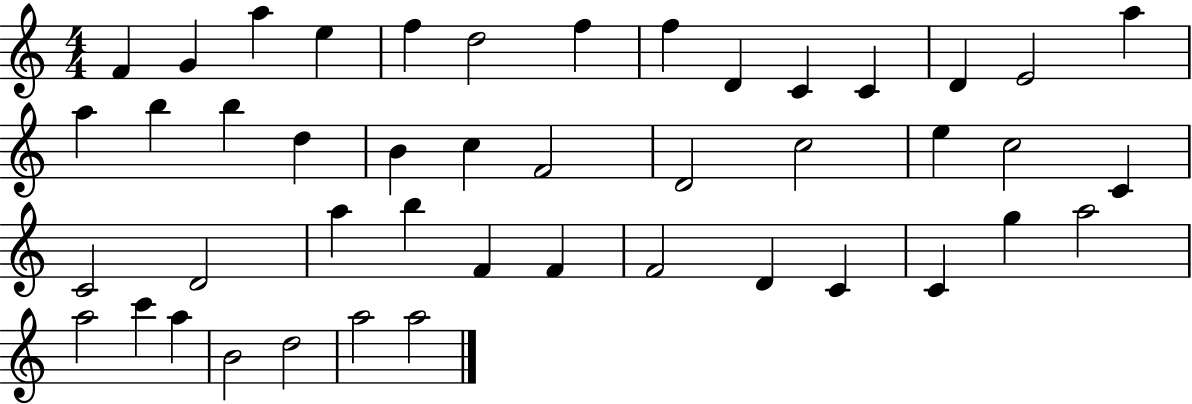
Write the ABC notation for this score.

X:1
T:
M:4/4
L:1/8
K:C
F2 G2 a2 e2 | f2 d4 f2 | f2 D2 C2 C2 | D2 E4 a2 |
a2 b2 b2 d2 | B2 c2 F4 | D4 c4 | e2 c4 C2 |
C4 D4 | a2 b2 F2 F2 | F4 D2 C2 | C2 g2 a4 |
a4 c'2 a2 | B4 d4 | a4 a4 |]